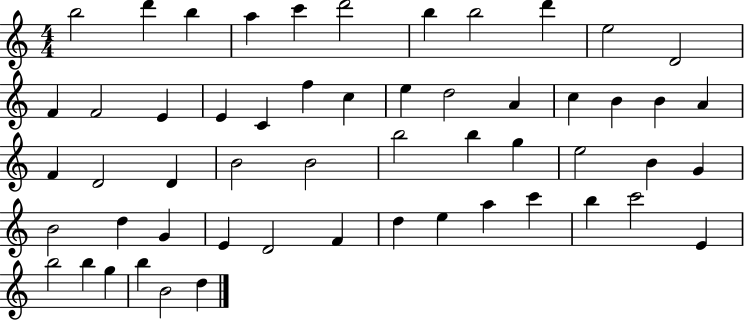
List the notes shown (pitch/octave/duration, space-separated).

B5/h D6/q B5/q A5/q C6/q D6/h B5/q B5/h D6/q E5/h D4/h F4/q F4/h E4/q E4/q C4/q F5/q C5/q E5/q D5/h A4/q C5/q B4/q B4/q A4/q F4/q D4/h D4/q B4/h B4/h B5/h B5/q G5/q E5/h B4/q G4/q B4/h D5/q G4/q E4/q D4/h F4/q D5/q E5/q A5/q C6/q B5/q C6/h E4/q B5/h B5/q G5/q B5/q B4/h D5/q